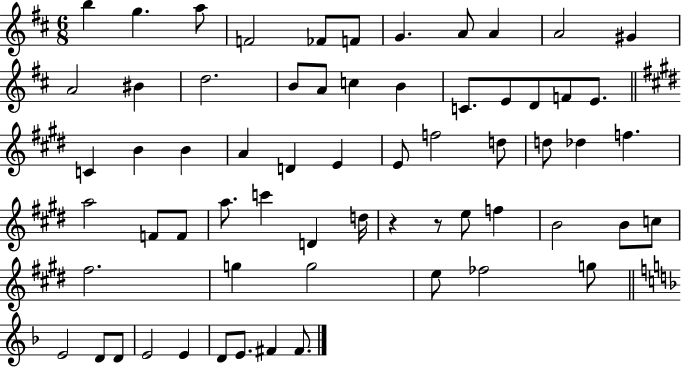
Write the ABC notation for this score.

X:1
T:
M:6/8
L:1/8
K:D
b2 g3 a | =F4 _F =F | G3 A A2 | A4 ^G2 |
A4 ^B2 | d6 | B A =c2 B2 | =C3/2 E D =F E3/2 ||
K:E
=C2 B2 B2 | A2 =D2 E2 | E =f4 =d | =d _d2 =f3 |
a4 =F =F | a3/2 =c'2 =D2 =d/2 | z2 z e =f2 | B4 B =c |
f6 | =g2 =g4 | e _f4 =g ||
K:Dm
E4 D D | E4 E2 | D E3/2 ^F2 ^F3/2 |]